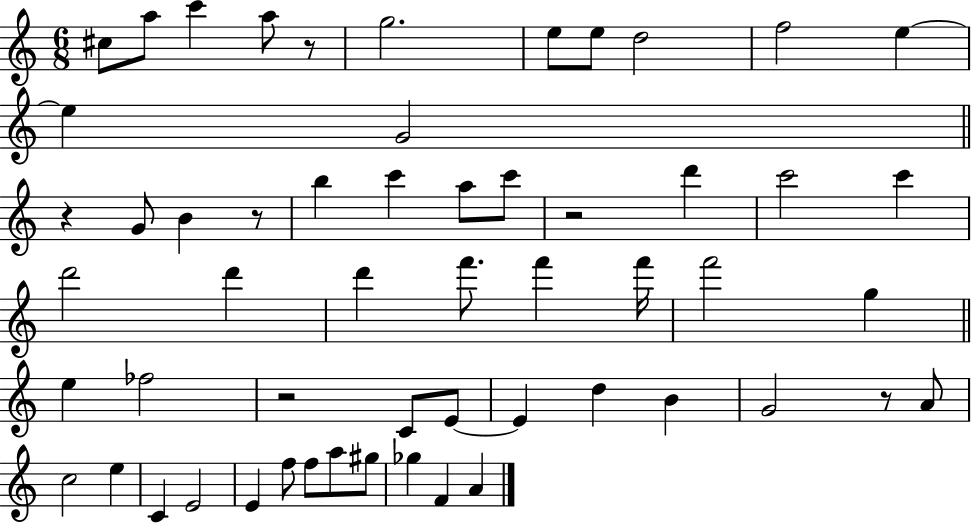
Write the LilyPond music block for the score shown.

{
  \clef treble
  \numericTimeSignature
  \time 6/8
  \key c \major
  cis''8 a''8 c'''4 a''8 r8 | g''2. | e''8 e''8 d''2 | f''2 e''4~ | \break e''4 g'2 | \bar "||" \break \key a \minor r4 g'8 b'4 r8 | b''4 c'''4 a''8 c'''8 | r2 d'''4 | c'''2 c'''4 | \break d'''2 d'''4 | d'''4 f'''8. f'''4 f'''16 | f'''2 g''4 | \bar "||" \break \key c \major e''4 fes''2 | r2 c'8 e'8~ | e'4 d''4 b'4 | g'2 r8 a'8 | \break c''2 e''4 | c'4 e'2 | e'4 f''8 f''8 a''8 gis''8 | ges''4 f'4 a'4 | \break \bar "|."
}